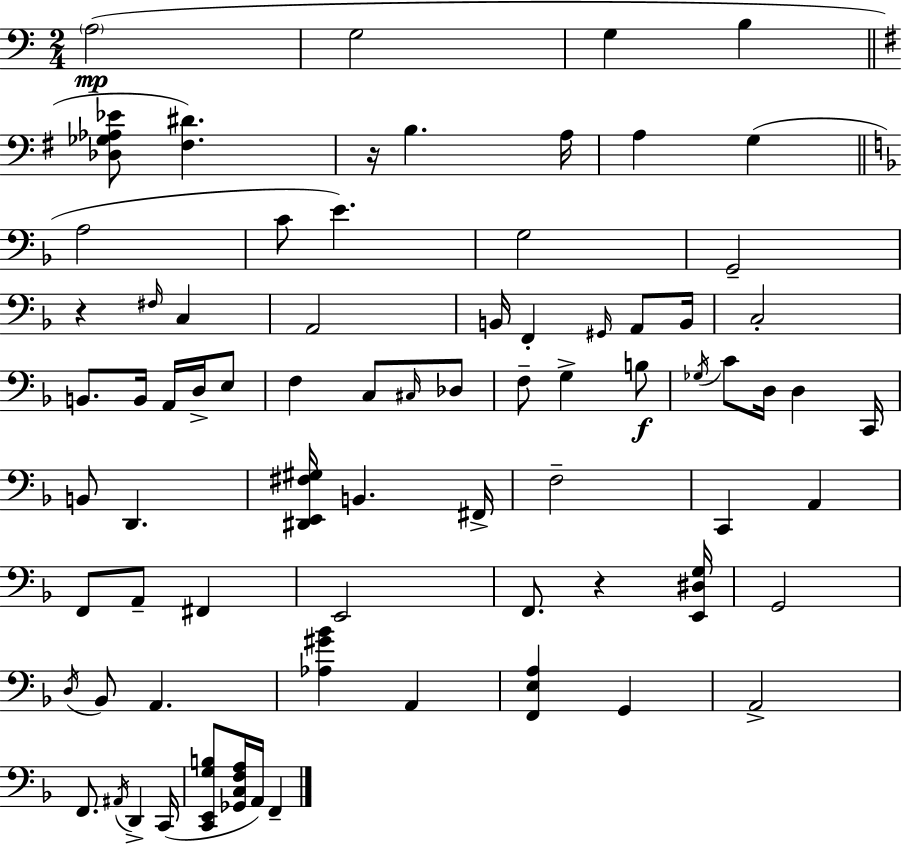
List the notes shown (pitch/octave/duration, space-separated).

A3/h G3/h G3/q B3/q [Db3,Gb3,Ab3,Eb4]/e [F#3,D#4]/q. R/s B3/q. A3/s A3/q G3/q A3/h C4/e E4/q. G3/h G2/h R/q {F#3/s} C3/q A2/h B2/s F2/q {G#2/s} A2/e B2/s C3/h B2/e. B2/s A2/s D3/s E3/e F3/q C3/e {C#3/s} Db3/e F3/e G3/q B3/e {Gb3/s} C4/e D3/s D3/q C2/s B2/e D2/q. [D#2,E2,F#3,G#3]/s B2/q. F#2/s F3/h C2/q A2/q F2/e A2/e F#2/q E2/h F2/e. R/q [E2,D#3,G3]/s G2/h {D3/s} Bb2/e A2/q. [Ab3,G#4,Bb4]/q A2/q [F2,E3,A3]/q G2/q A2/h F2/e. {A#2/s} D2/q C2/s [C2,E2,G3,B3]/e [Gb2,C3,F3,A3]/s A2/s F2/q